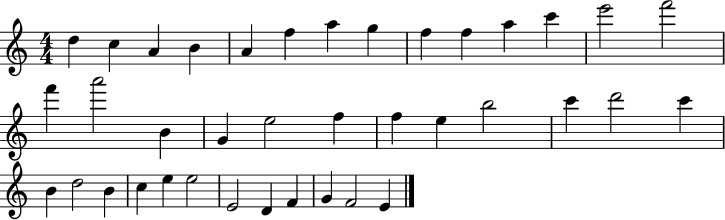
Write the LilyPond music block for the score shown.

{
  \clef treble
  \numericTimeSignature
  \time 4/4
  \key c \major
  d''4 c''4 a'4 b'4 | a'4 f''4 a''4 g''4 | f''4 f''4 a''4 c'''4 | e'''2 f'''2 | \break f'''4 a'''2 b'4 | g'4 e''2 f''4 | f''4 e''4 b''2 | c'''4 d'''2 c'''4 | \break b'4 d''2 b'4 | c''4 e''4 e''2 | e'2 d'4 f'4 | g'4 f'2 e'4 | \break \bar "|."
}